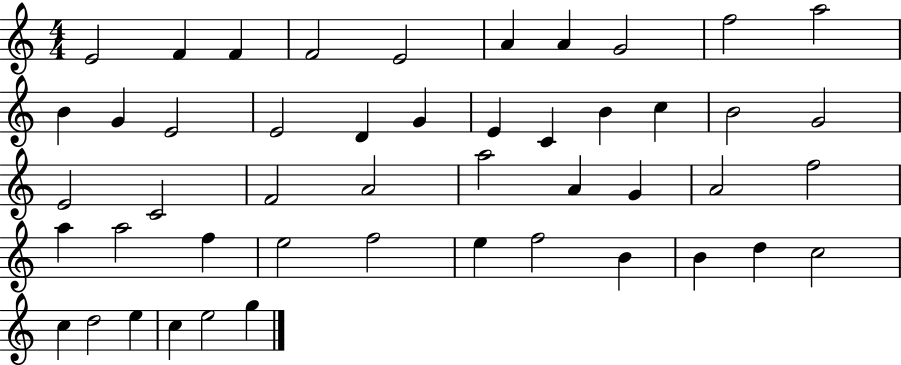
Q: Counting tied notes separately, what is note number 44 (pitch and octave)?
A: D5